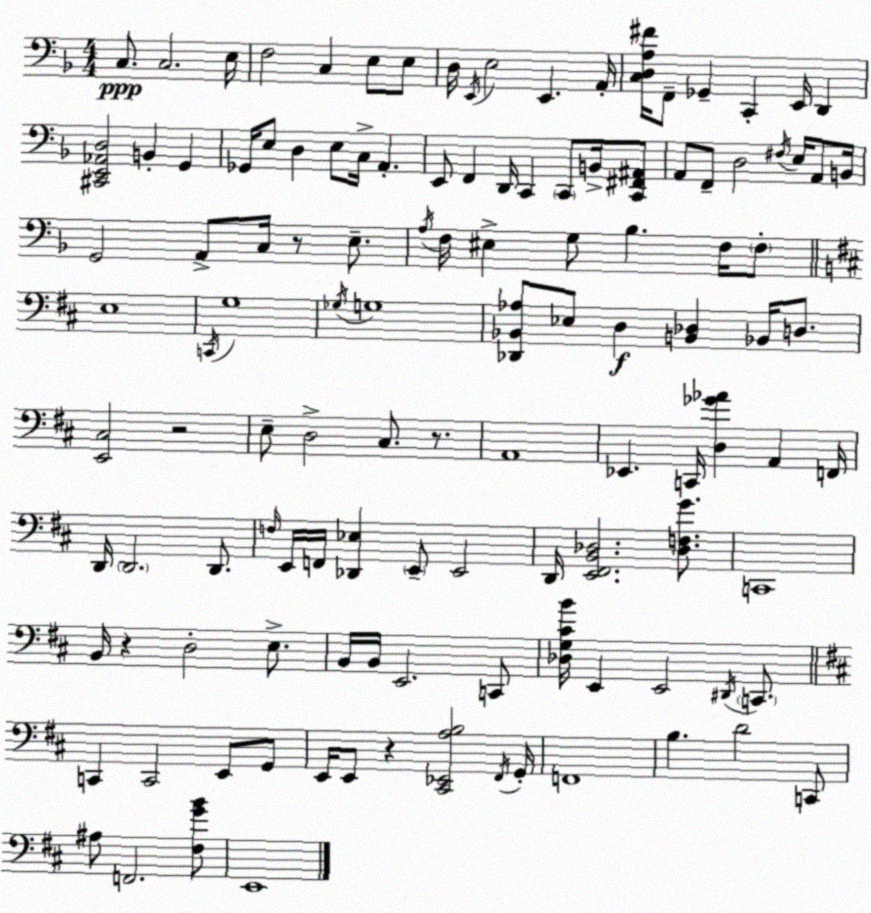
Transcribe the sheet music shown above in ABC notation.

X:1
T:
M:4/4
L:1/8
K:F clef=bass
!ppp!C,3/2 C,6 E,/2 | F,4 C,2 E, E, | D,/2 {/E,,/2} E,4 E,,3 .A,,/2 | [C,D,A,^F]/2 !tenuto!=F,, !tenuto!_G,,2 .C,,2 E,,/2 D,,2 |
[^C,,E,,_A,,D,]4 .=B,,2 G,,2 | _G,,/2 E, D,2 E, !accent!C,/2 .A,,3 | E,, F,,2 D,,/2 C,,2 C,, !accent!=B,,/2 [C,,^F,,^A,,] | A,, !tenuto!F,, D,4 {/^F,/2} E,/2 A,, =B,,/2 |
G,,4 !accent!A,, C,/2 z !tenuto!E,3/2 | {/A,/2} F,/2 !accent!^E,2 G, B,3 F,/2 .F, ||
K:D clef=bass
E,8 | {/=C,,/2} G,8 | {/_G,/2} =G,8 | [_D,,_B,,_A,] _E, !f!=D,2 [=B,,_D,]2 _B,,/2 =D,3/2 |
[E,,C,]4 z4 | !tenuto!E, !accent!D,4 C,3/2 z3/2 | A,,8 | _E,,3 =C,,/2 [D,_G_A]2 =A,,2 =F,,/2 |
D,,/2 D,,6 D,,3/2 | {=F,/2} E,,/2 =F,,/2 [_D,,_E,]2 !tenuto!=E,, =E,,4 | D,,/2 [E,,F,,B,,_D,]6 [_D,=F,G]3/2 | =C,,8 |
B,,/2 z2 .D,4 !accent!E,3/2 | B,,/2 B,,/2 E,,6 =C,, | [_D,G,CB]/2 E,,2 E,,4 {/^D,,/2} =C,,3/2 ||
K:D clef=bass
=C,,2 =C,,4 E,, G,, | E,,/2 E,, z2 [C,,_E,,A,B,]4 {/F,,/2} .G,,/2 | =F,,8 | B,3 D4 =C,, |
^A, =F,,6 [^F,GB] | E,,8 |]